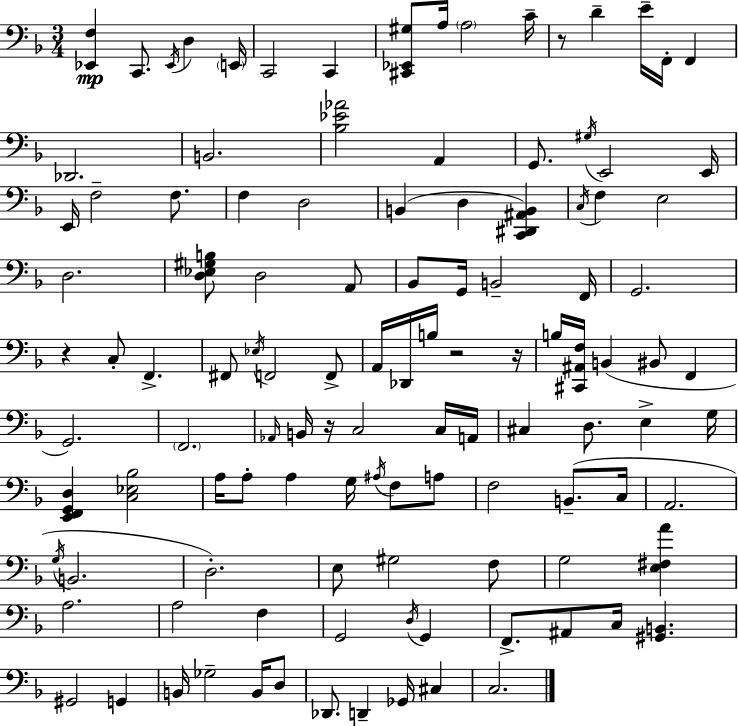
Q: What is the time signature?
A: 3/4